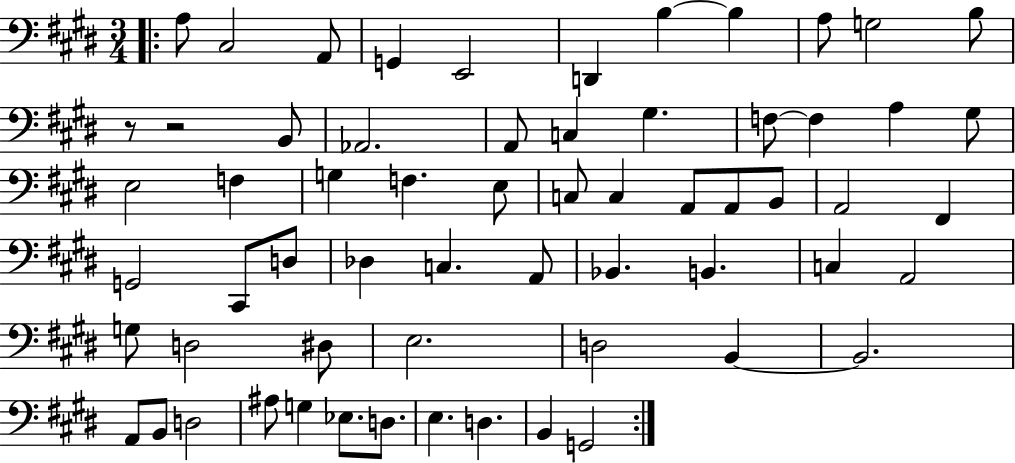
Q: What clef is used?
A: bass